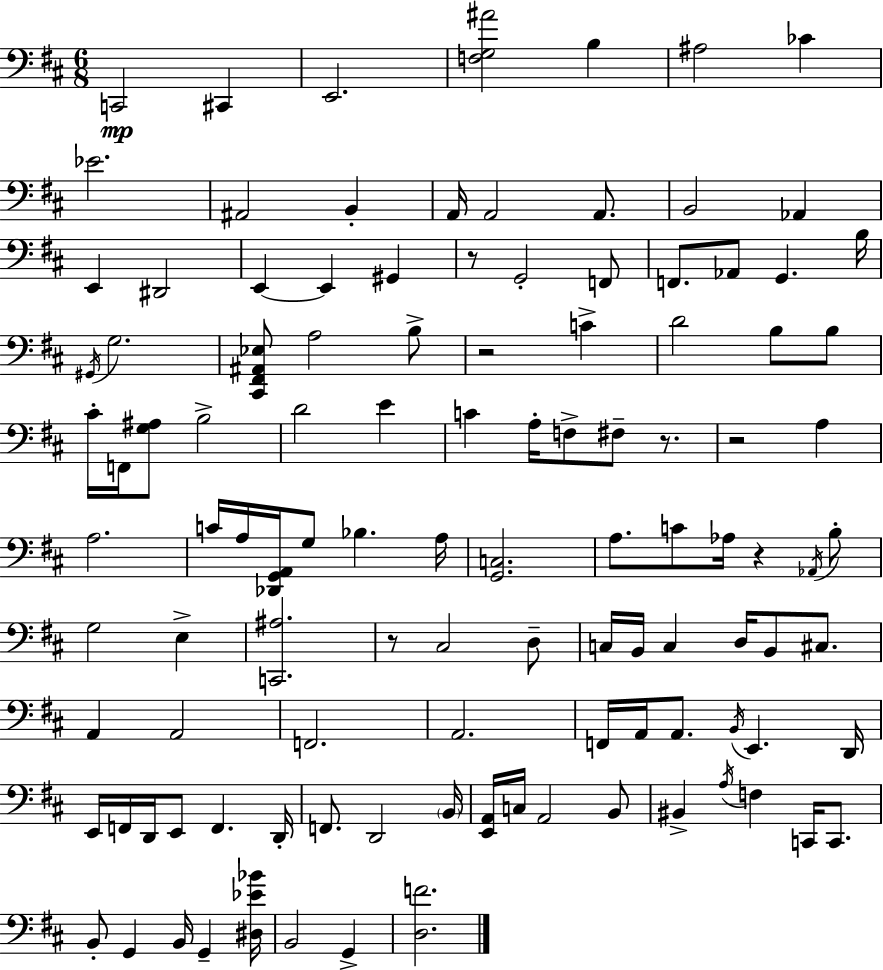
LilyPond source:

{
  \clef bass
  \numericTimeSignature
  \time 6/8
  \key d \major
  c,2\mp cis,4 | e,2. | <f g ais'>2 b4 | ais2 ces'4 | \break ees'2. | ais,2 b,4-. | a,16 a,2 a,8. | b,2 aes,4 | \break e,4 dis,2 | e,4~ e,4 gis,4 | r8 g,2-. f,8 | f,8. aes,8 g,4. b16 | \break \acciaccatura { gis,16 } g2. | <cis, fis, ais, ees>8 a2 b8-> | r2 c'4-> | d'2 b8 b8 | \break cis'16-. f,16 <g ais>8 b2-> | d'2 e'4 | c'4 a16-. f8-> fis8-- r8. | r2 a4 | \break a2. | c'16 a16 <des, g, a,>16 g8 bes4. a16 | <g, c>2. | a8. c'8 aes16 r4 \acciaccatura { aes,16 } b8-. | \break g2 e4-> | <c, ais>2. | r8 cis2 d8-- | c16 b,16 c4 d16 b,8 cis8. | \break a,4 a,2 | f,2. | a,2. | f,16 a,16 a,8. \acciaccatura { b,16 } e,4. d,16 | \break e,16 f,16 d,16 e,8 f,4. d,16-. | f,8. d,2 \parenthesize b,16 | <e, a,>16 c16 a,2 b,8 | bis,4-> \acciaccatura { a16 } f4 c,16 c,8. | \break b,8-. g,4 b,16 g,4-- <dis ees' bes'>16 | b,2 g,4-> | <d f'>2. | \bar "|."
}